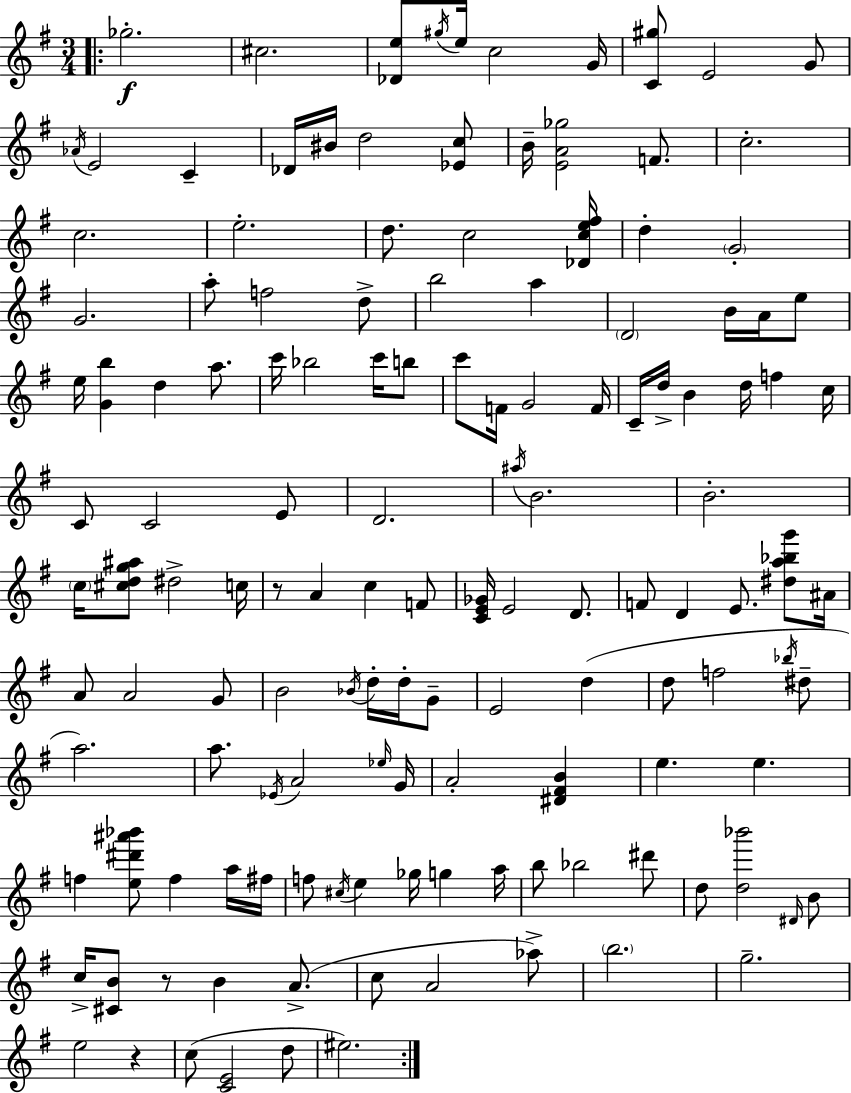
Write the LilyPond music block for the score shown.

{
  \clef treble
  \numericTimeSignature
  \time 3/4
  \key e \minor
  \repeat volta 2 { \bar ".|:" ges''2.-.\f | cis''2. | <des' e''>8 \acciaccatura { gis''16 } e''16 c''2 g'16 | <c' gis''>8 e'2 g'8 | \break \acciaccatura { aes'16 } e'2 c'4-- | des'16 bis'16 d''2 <ees' c''>8 | b'16-- <e' a' ges''>2 f'8. | c''2.-. | \break c''2. | e''2.-. | d''8. c''2 <des' c'' e'' fis''>16 | d''4-. \parenthesize g'2-. | \break g'2. | a''8-. f''2 d''8-> | b''2 a''4 | \parenthesize d'2 b'16 a'16 e''8 | \break e''16 <g' b''>4 d''4 a''8. | c'''16 bes''2 c'''16 b''8 | c'''8 f'16 g'2 f'16 | c'16-- d''16-> b'4 d''16 f''4 c''16 | \break c'8 c'2 e'8 | d'2. | \acciaccatura { ais''16 } b'2. | b'2.-. | \break \parenthesize c''16 <cis'' d'' g'' ais''>8 dis''2-> c''16 | r8 a'4 c''4 f'8 | <c' e' ges'>16 e'2 d'8. | f'8 d'4 e'8. <dis'' a'' bes'' g'''>8 ais'16 | \break a'8 a'2 g'8 | b'2 \acciaccatura { bes'16 } d''16-. d''16-. g'8-- | e'2 d''4( | d''8 f''2 \acciaccatura { bes''16 } dis''8-- | \break a''2.) | a''8. \acciaccatura { ees'16 } a'2 \grace { ees''16 } g'16 | a'2-. <dis' fis' b'>4 | e''4. e''4. | \break f''4 <e'' dis''' ais''' bes'''>8 f''4 a''16 fis''16 | f''8 \acciaccatura { cis''16 } e''4 ges''16 g''4 a''16 | b''8 bes''2 dis'''8 | d''8 <d'' bes'''>2 \grace { dis'16 } b'8 | \break c''16-> <cis' b'>8 r8 b'4 a'8.->( | c''8 a'2 aes''8->) | \parenthesize b''2. | g''2.-- | \break e''2 r4 | c''8( <c' e'>2 d''8 | eis''2.) | }
}